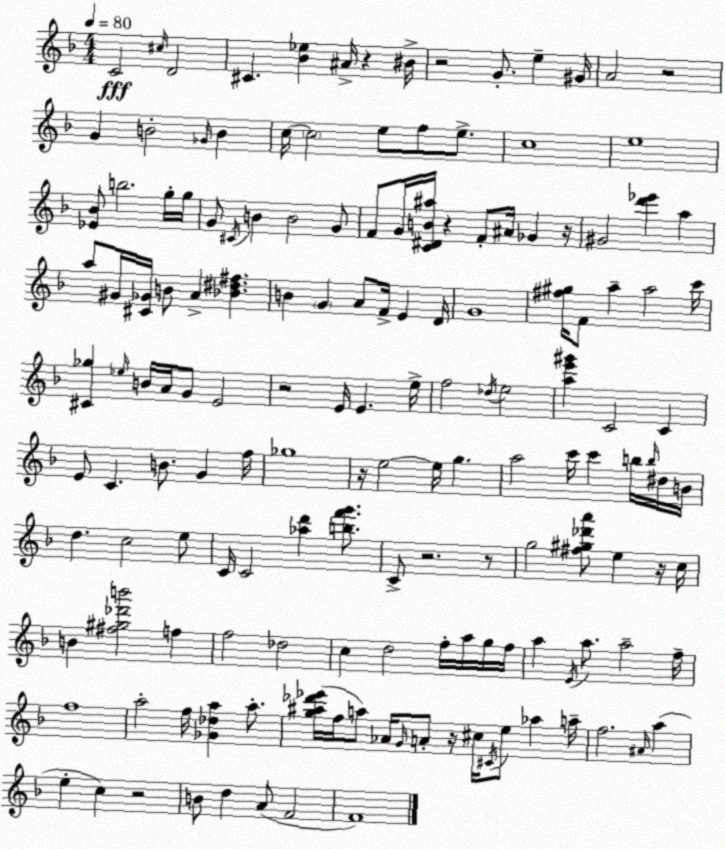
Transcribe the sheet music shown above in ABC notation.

X:1
T:
M:4/4
L:1/8
Q:1/4=80
K:F
!fff!C4 {^c/2} D4 | ^C3 [B_e]2 !accent!^A/2 z2 !accent!^B/2 | z4 .G3/2 !tenuto!e2 ^G/2 | A4 z4 |
G2 .=B4 {_G/2} =B2 | c/2- c4 e f !accent!e3/2 | c8 | e8 |
[_EB] =b6 .g/2 g/2 | G {/^C/2} =B2 =B4 G | F G/2 [C^D=B^a]/2 z2 .F ^A/2 _G2 z/2 | ^G4 [d'_e']2 a2 |
a ^G/2 [^C_G]/2 =B !accent!A2 [_B^d^f]3 | =B2 G2 A !accent!F/2 E2 D/2 | G8 | [^f^g]/2 =F !tenuto!a2 a4 c'/2 |
[^C_g]2 {_e/2} =B/2 A/2 =G =E4 | z4 E/2 E3 !accent!e/2 | f4 {/_d/2} e4 | [ae'^g']2 C4 C2 |
E C3 =B3/2 G2 f/2 | _g8 | z/2 e4- e/2 g3 | a4 c'/2 c'2 =b/2 {=b/2} ^d/2 =B/2 |
d3 c4 e | C/2 C4 [_ad']2 [=bf'g']3/2 | !accent!C z6 z | g4 [^f^g_d'a'] e2 z/2 c/2 |
=B2 [^f^g_d'=b']4 =f2 | f4 _d4 | c2 d4 .f/2 a/2 g/2 f/2 | a2 {/E/2} a3/2 !tenuto!a4 !tenuto!f/2 |
f8 | .a4 f/2 [_G_da]2 .a3/2 | ([g^a_d'_e']/2 f/2 =a) _A/2 {G/2} .=A z/2 ^c/2 {/^C/2} =e _a2 !tenuto!=a/2 | f6 {^A/2} (=a2 |
.e2 c2) z4 | =B d2 (A F4 | F8) |]